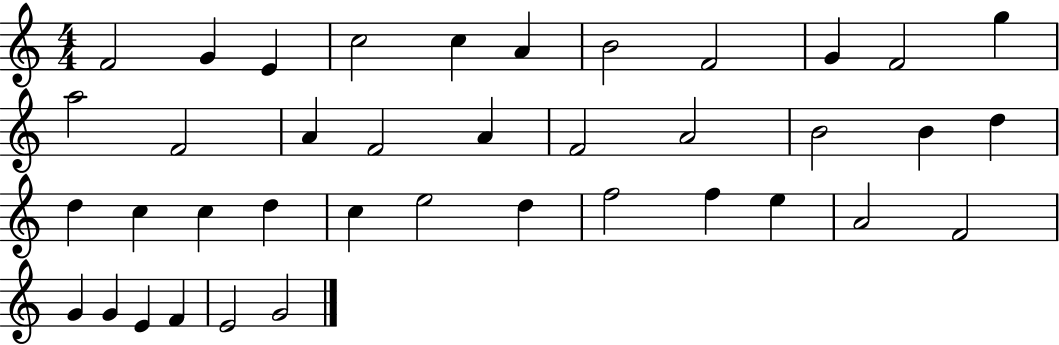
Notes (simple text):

F4/h G4/q E4/q C5/h C5/q A4/q B4/h F4/h G4/q F4/h G5/q A5/h F4/h A4/q F4/h A4/q F4/h A4/h B4/h B4/q D5/q D5/q C5/q C5/q D5/q C5/q E5/h D5/q F5/h F5/q E5/q A4/h F4/h G4/q G4/q E4/q F4/q E4/h G4/h